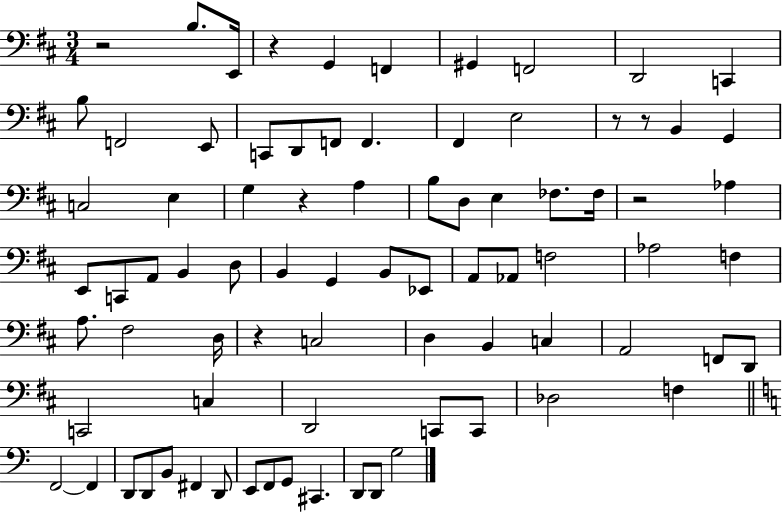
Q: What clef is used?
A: bass